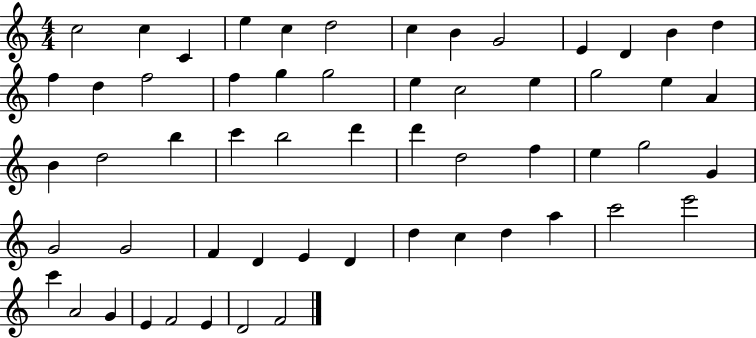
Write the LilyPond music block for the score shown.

{
  \clef treble
  \numericTimeSignature
  \time 4/4
  \key c \major
  c''2 c''4 c'4 | e''4 c''4 d''2 | c''4 b'4 g'2 | e'4 d'4 b'4 d''4 | \break f''4 d''4 f''2 | f''4 g''4 g''2 | e''4 c''2 e''4 | g''2 e''4 a'4 | \break b'4 d''2 b''4 | c'''4 b''2 d'''4 | d'''4 d''2 f''4 | e''4 g''2 g'4 | \break g'2 g'2 | f'4 d'4 e'4 d'4 | d''4 c''4 d''4 a''4 | c'''2 e'''2 | \break c'''4 a'2 g'4 | e'4 f'2 e'4 | d'2 f'2 | \bar "|."
}